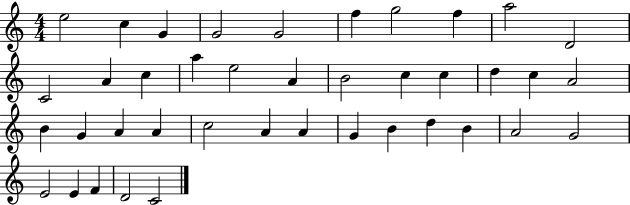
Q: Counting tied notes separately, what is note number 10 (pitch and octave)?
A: D4